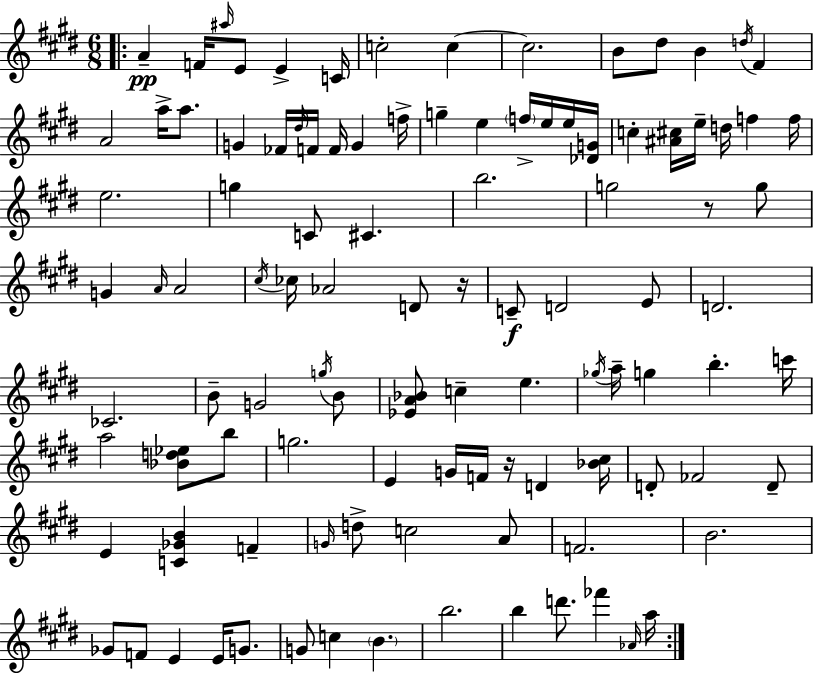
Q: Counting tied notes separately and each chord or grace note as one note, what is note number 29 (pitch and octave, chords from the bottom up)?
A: E5